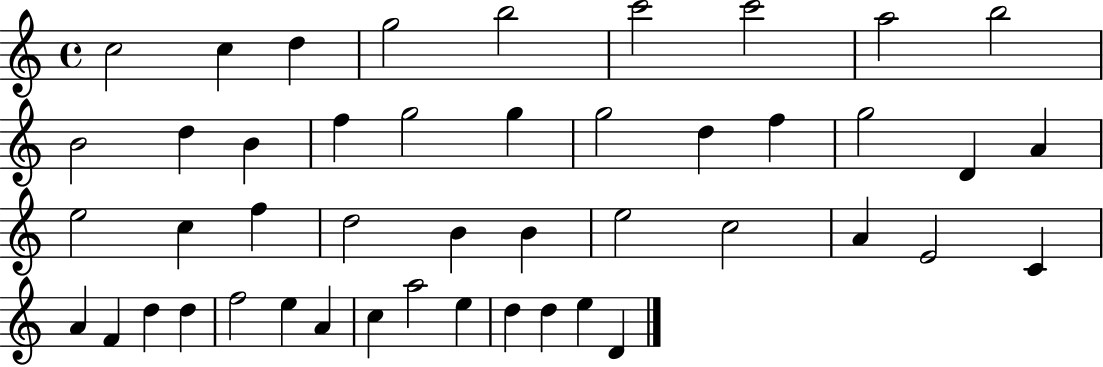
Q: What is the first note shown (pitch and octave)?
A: C5